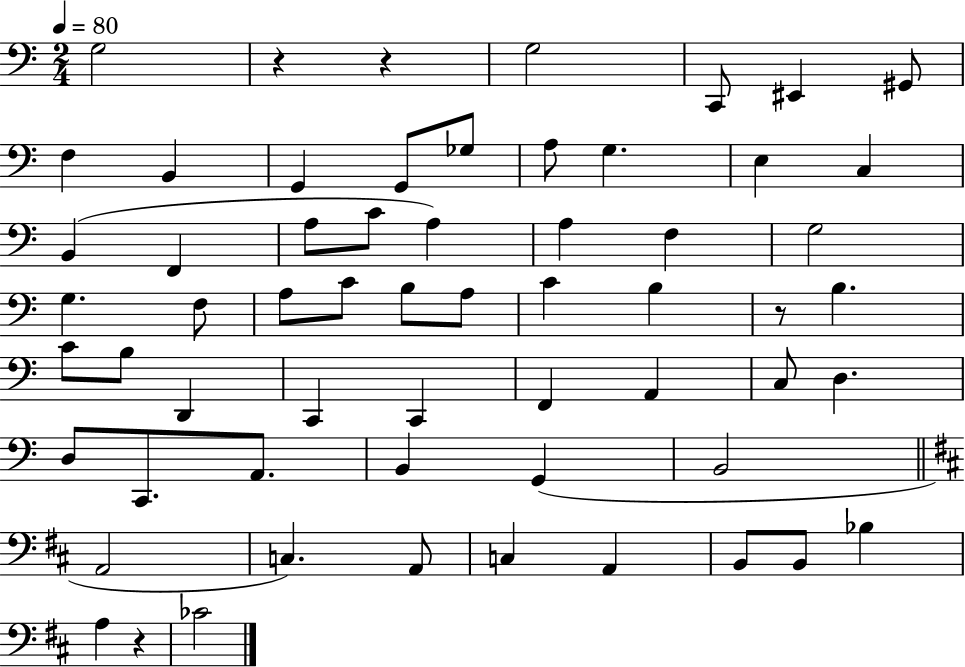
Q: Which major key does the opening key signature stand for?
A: C major